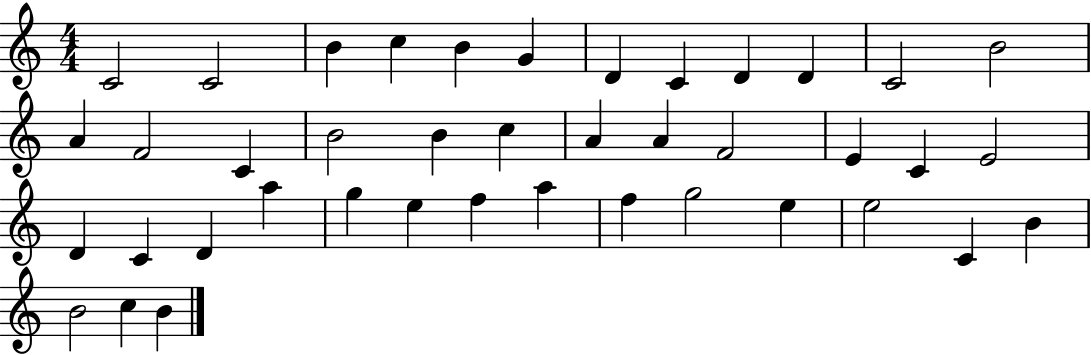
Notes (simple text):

C4/h C4/h B4/q C5/q B4/q G4/q D4/q C4/q D4/q D4/q C4/h B4/h A4/q F4/h C4/q B4/h B4/q C5/q A4/q A4/q F4/h E4/q C4/q E4/h D4/q C4/q D4/q A5/q G5/q E5/q F5/q A5/q F5/q G5/h E5/q E5/h C4/q B4/q B4/h C5/q B4/q